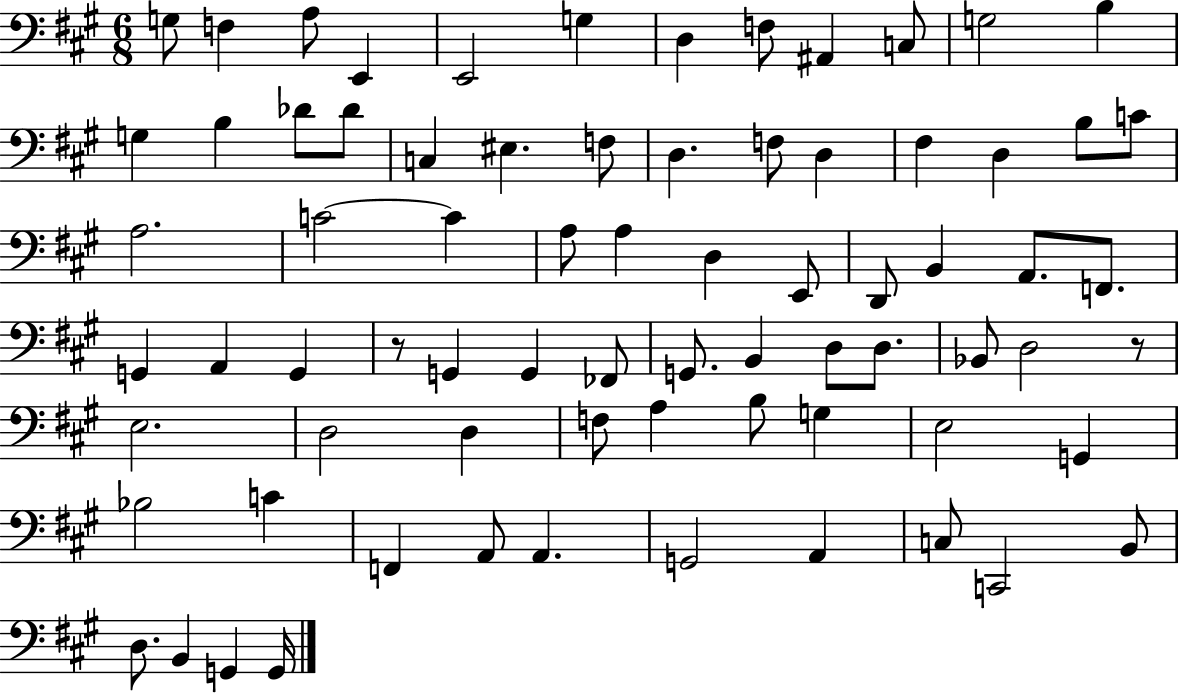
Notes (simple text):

G3/e F3/q A3/e E2/q E2/h G3/q D3/q F3/e A#2/q C3/e G3/h B3/q G3/q B3/q Db4/e Db4/e C3/q E#3/q. F3/e D3/q. F3/e D3/q F#3/q D3/q B3/e C4/e A3/h. C4/h C4/q A3/e A3/q D3/q E2/e D2/e B2/q A2/e. F2/e. G2/q A2/q G2/q R/e G2/q G2/q Fb2/e G2/e. B2/q D3/e D3/e. Bb2/e D3/h R/e E3/h. D3/h D3/q F3/e A3/q B3/e G3/q E3/h G2/q Bb3/h C4/q F2/q A2/e A2/q. G2/h A2/q C3/e C2/h B2/e D3/e. B2/q G2/q G2/s